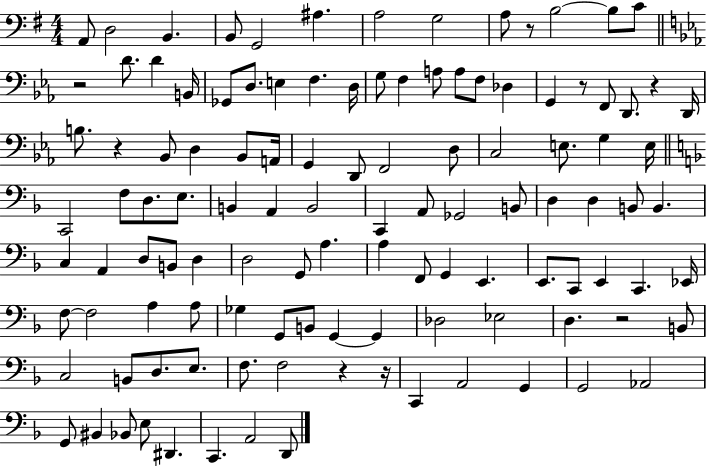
{
  \clef bass
  \numericTimeSignature
  \time 4/4
  \key g \major
  a,8 d2 b,4. | b,8 g,2 ais4. | a2 g2 | a8 r8 b2~ b8 c'8 | \break \bar "||" \break \key c \minor r2 d'8. d'4 b,16 | ges,8 d8. e4 f4. d16 | g8 f4 a8 a8 f8 des4 | g,4 r8 f,8 d,8. r4 d,16 | \break b8. r4 bes,8 d4 bes,8 a,16 | g,4 d,8 f,2 d8 | c2 e8. g4 e16 | \bar "||" \break \key d \minor c,2 f8 d8. e8. | b,4 a,4 b,2 | c,4 a,8 ges,2 b,8 | d4 d4 b,8 b,4. | \break c4 a,4 d8 b,8 d4 | d2 g,8 a4. | a4 f,8 g,4 e,4. | e,8. c,8 e,4 c,4. ees,16 | \break f8~ f2 a4 a8 | ges4 g,8 b,8 g,4~ g,4 | des2 ees2 | d4. r2 b,8 | \break c2 b,8 d8. e8. | f8. f2 r4 r16 | c,4 a,2 g,4 | g,2 aes,2 | \break g,8 bis,4 bes,8 e8 dis,4. | c,4. a,2 d,8 | \bar "|."
}